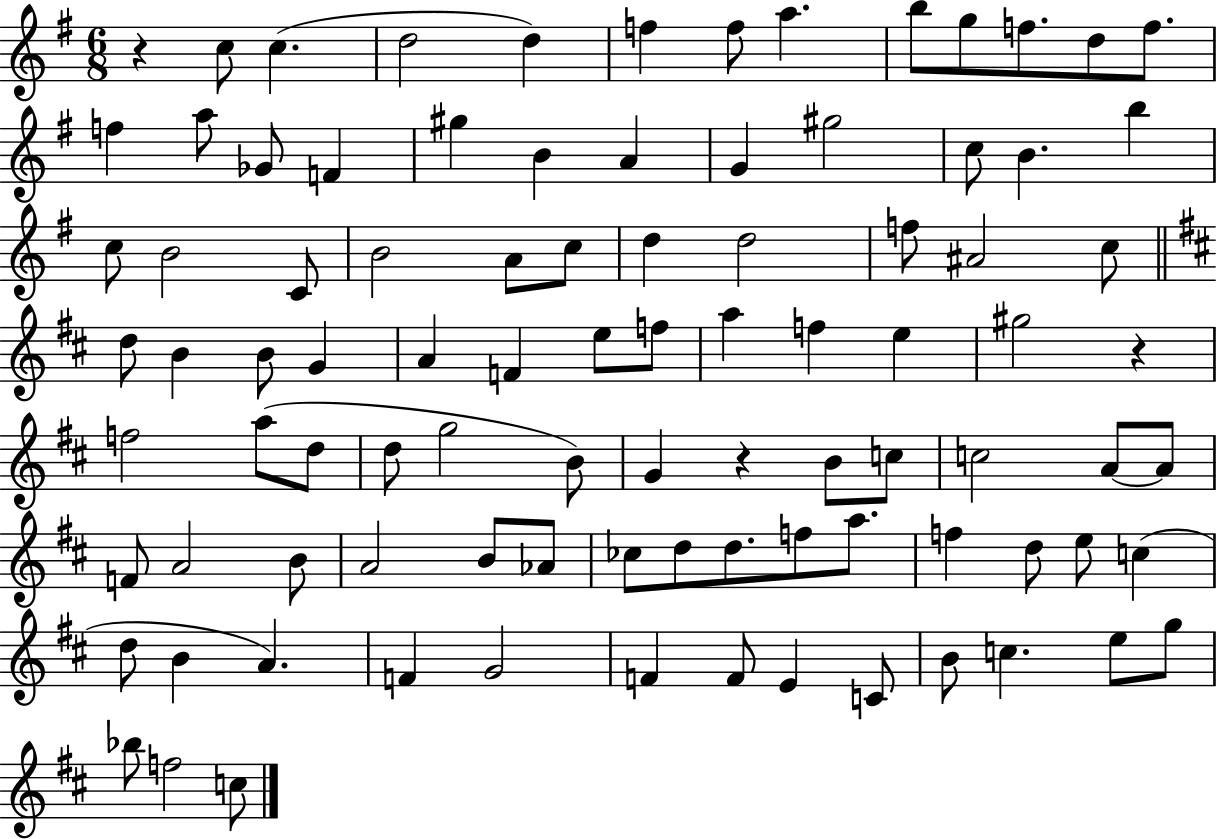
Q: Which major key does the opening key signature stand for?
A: G major